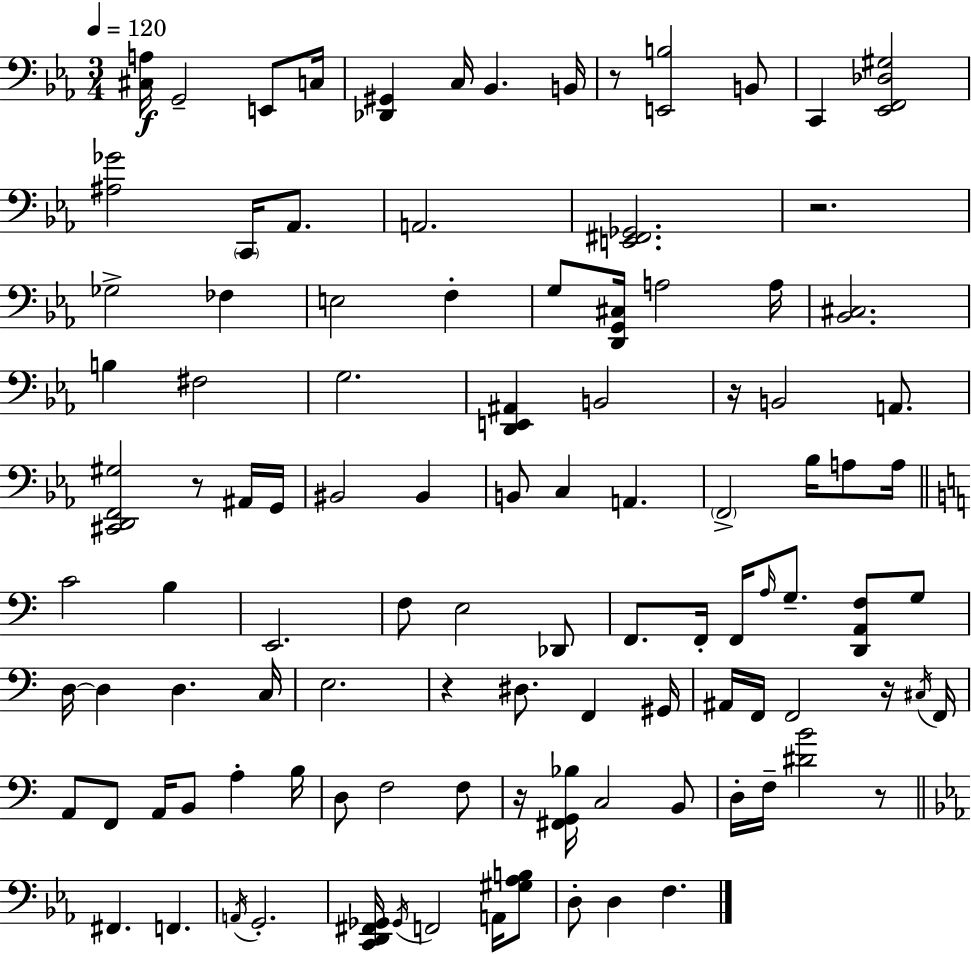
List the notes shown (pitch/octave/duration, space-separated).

[C#3,A3]/s G2/h E2/e C3/s [Db2,G#2]/q C3/s Bb2/q. B2/s R/e [E2,B3]/h B2/e C2/q [Eb2,F2,Db3,G#3]/h [A#3,Gb4]/h C2/s Ab2/e. A2/h. [E2,F#2,Gb2]/h. R/h. Gb3/h Fb3/q E3/h F3/q G3/e [D2,G2,C#3]/s A3/h A3/s [Bb2,C#3]/h. B3/q F#3/h G3/h. [D2,E2,A#2]/q B2/h R/s B2/h A2/e. [C#2,D2,F2,G#3]/h R/e A#2/s G2/s B#2/h B#2/q B2/e C3/q A2/q. F2/h Bb3/s A3/e A3/s C4/h B3/q E2/h. F3/e E3/h Db2/e F2/e. F2/s F2/s {A3/s} G3/e. [D2,A2,F3]/e G3/e D3/s D3/q D3/q. C3/s E3/h. R/q D#3/e. F2/q G#2/s A#2/s F2/s F2/h R/s {C#3/s} F2/s A2/e F2/e A2/s B2/e A3/q B3/s D3/e F3/h F3/e R/s [F#2,G2,Bb3]/s C3/h B2/e D3/s F3/s [D#4,B4]/h R/e F#2/q. F2/q. {A2/s} G2/h. [C2,D2,F#2,Gb2]/s {Gb2/s} F2/h A2/s [G#3,Ab3,B3]/e D3/e D3/q F3/q.